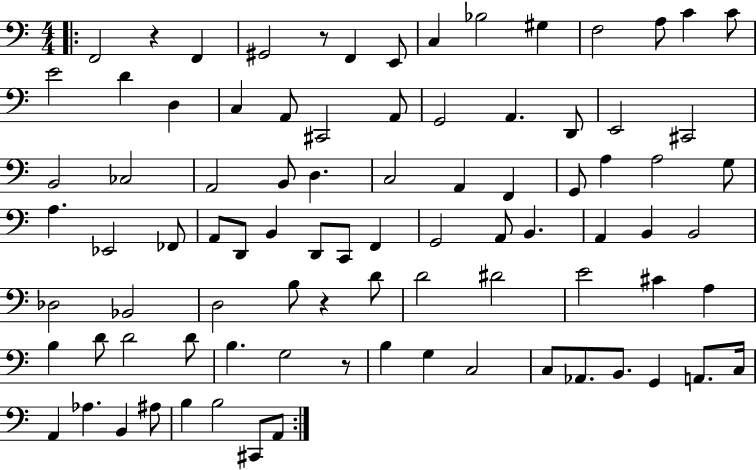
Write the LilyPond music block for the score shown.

{
  \clef bass
  \numericTimeSignature
  \time 4/4
  \key c \major
  \repeat volta 2 { \bar ".|:" f,2 r4 f,4 | gis,2 r8 f,4 e,8 | c4 bes2 gis4 | f2 a8 c'4 c'8 | \break e'2 d'4 d4 | c4 a,8 cis,2 a,8 | g,2 a,4. d,8 | e,2 cis,2 | \break b,2 ces2 | a,2 b,8 d4. | c2 a,4 f,4 | g,8 a4 a2 g8 | \break a4. ees,2 fes,8 | a,8 d,8 b,4 d,8 c,8 f,4 | g,2 a,8 b,4. | a,4 b,4 b,2 | \break des2 bes,2 | d2 b8 r4 d'8 | d'2 dis'2 | e'2 cis'4 a4 | \break b4 d'8 d'2 d'8 | b4. g2 r8 | b4 g4 c2 | c8 aes,8. b,8. g,4 a,8. c16 | \break a,4 aes4. b,4 ais8 | b4 b2 cis,8 a,8 | }
}